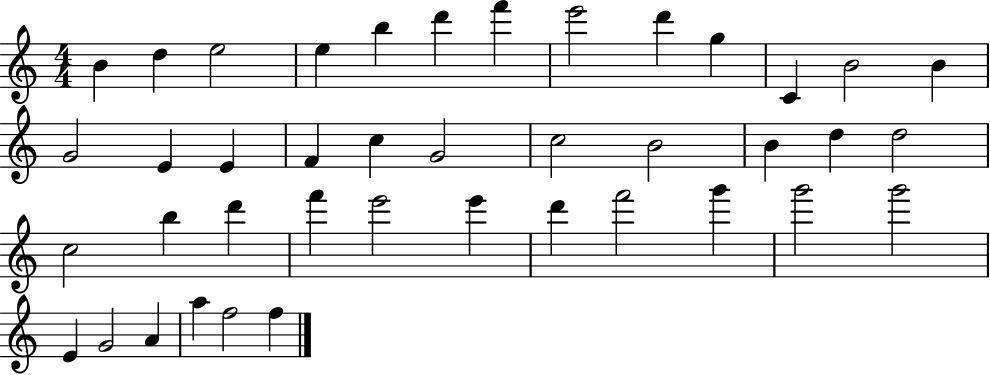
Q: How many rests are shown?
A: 0